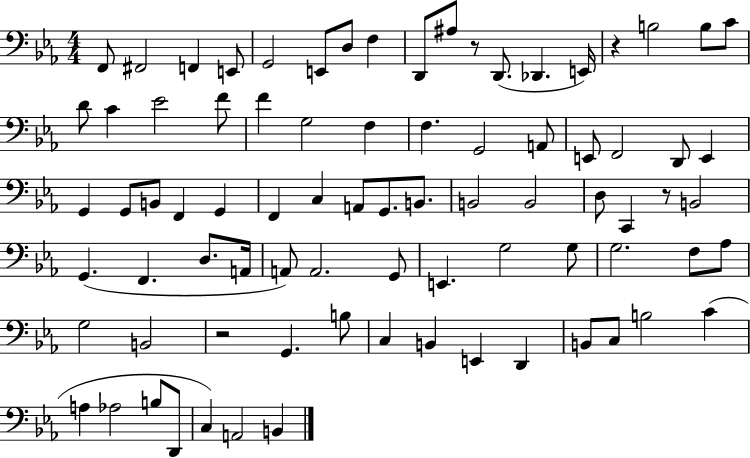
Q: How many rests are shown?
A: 4